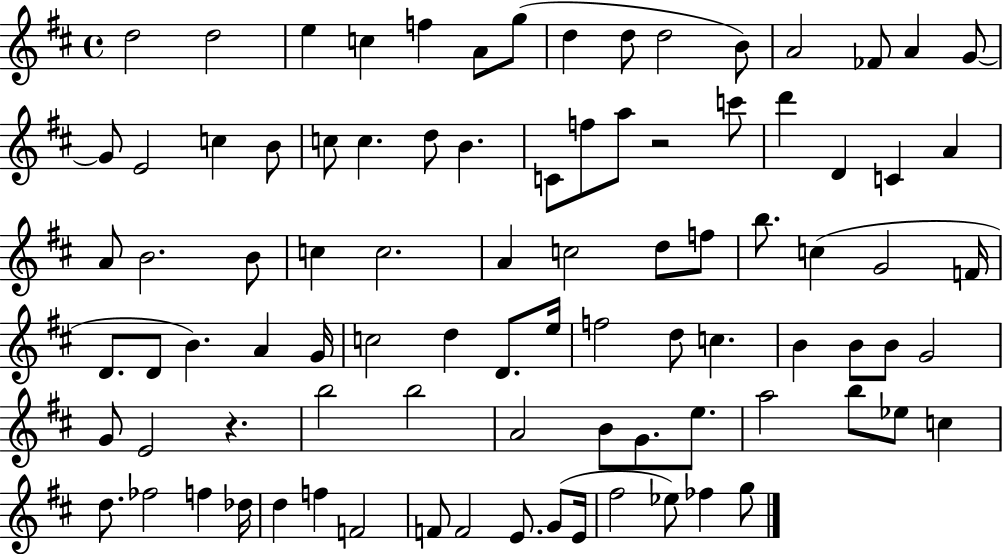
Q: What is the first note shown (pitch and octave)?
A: D5